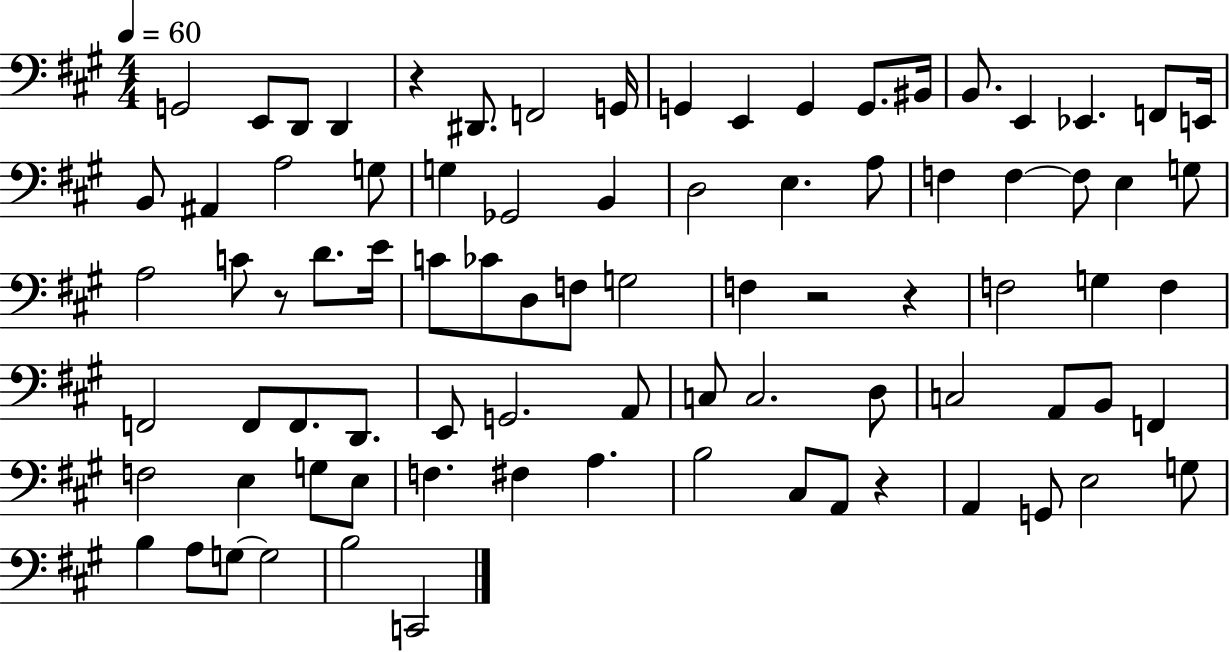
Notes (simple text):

G2/h E2/e D2/e D2/q R/q D#2/e. F2/h G2/s G2/q E2/q G2/q G2/e. B#2/s B2/e. E2/q Eb2/q. F2/e E2/s B2/e A#2/q A3/h G3/e G3/q Gb2/h B2/q D3/h E3/q. A3/e F3/q F3/q F3/e E3/q G3/e A3/h C4/e R/e D4/e. E4/s C4/e Cb4/e D3/e F3/e G3/h F3/q R/h R/q F3/h G3/q F3/q F2/h F2/e F2/e. D2/e. E2/e G2/h. A2/e C3/e C3/h. D3/e C3/h A2/e B2/e F2/q F3/h E3/q G3/e E3/e F3/q. F#3/q A3/q. B3/h C#3/e A2/e R/q A2/q G2/e E3/h G3/e B3/q A3/e G3/e G3/h B3/h C2/h